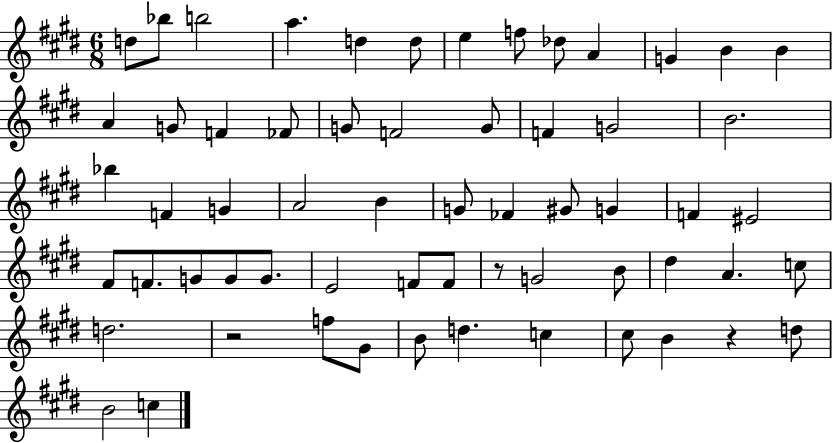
D5/e Bb5/e B5/h A5/q. D5/q D5/e E5/q F5/e Db5/e A4/q G4/q B4/q B4/q A4/q G4/e F4/q Fb4/e G4/e F4/h G4/e F4/q G4/h B4/h. Bb5/q F4/q G4/q A4/h B4/q G4/e Fb4/q G#4/e G4/q F4/q E#4/h F#4/e F4/e. G4/e G4/e G4/e. E4/h F4/e F4/e R/e G4/h B4/e D#5/q A4/q. C5/e D5/h. R/h F5/e G#4/e B4/e D5/q. C5/q C#5/e B4/q R/q D5/e B4/h C5/q